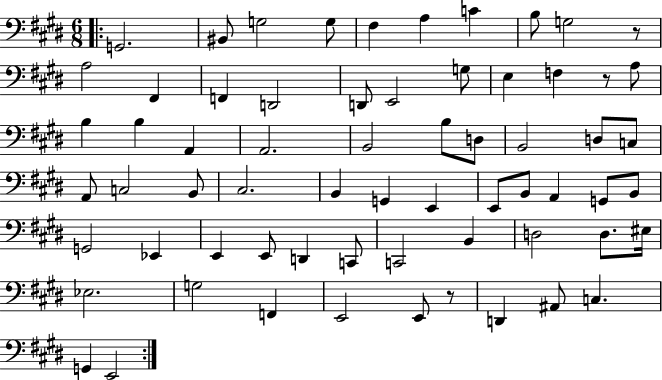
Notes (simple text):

G2/h. B#2/e G3/h G3/e F#3/q A3/q C4/q B3/e G3/h R/e A3/h F#2/q F2/q D2/h D2/e E2/h G3/e E3/q F3/q R/e A3/e B3/q B3/q A2/q A2/h. B2/h B3/e D3/e B2/h D3/e C3/e A2/e C3/h B2/e C#3/h. B2/q G2/q E2/q E2/e B2/e A2/q G2/e B2/e G2/h Eb2/q E2/q E2/e D2/q C2/e C2/h B2/q D3/h D3/e. E#3/s Eb3/h. G3/h F2/q E2/h E2/e R/e D2/q A#2/e C3/q. G2/q E2/h